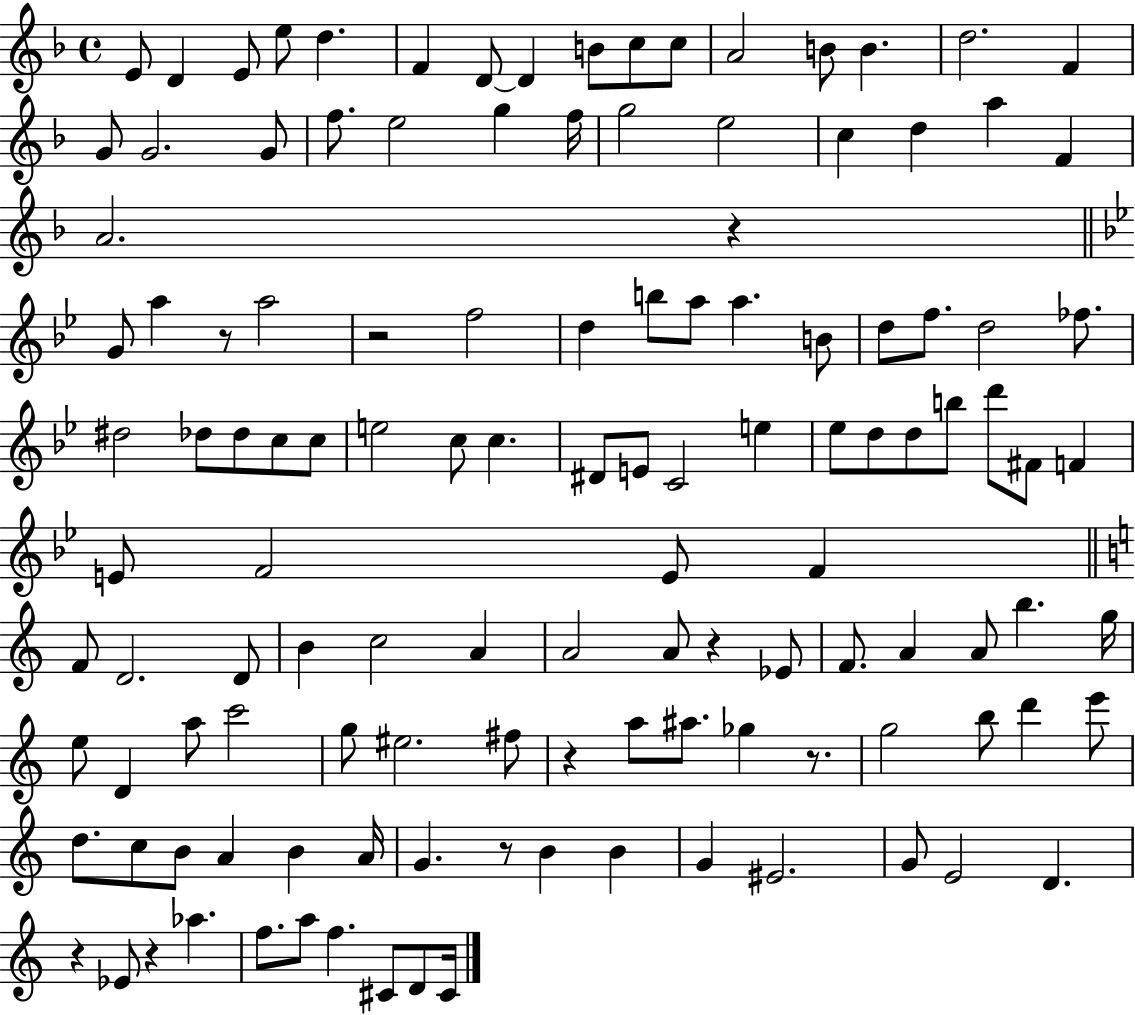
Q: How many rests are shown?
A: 9